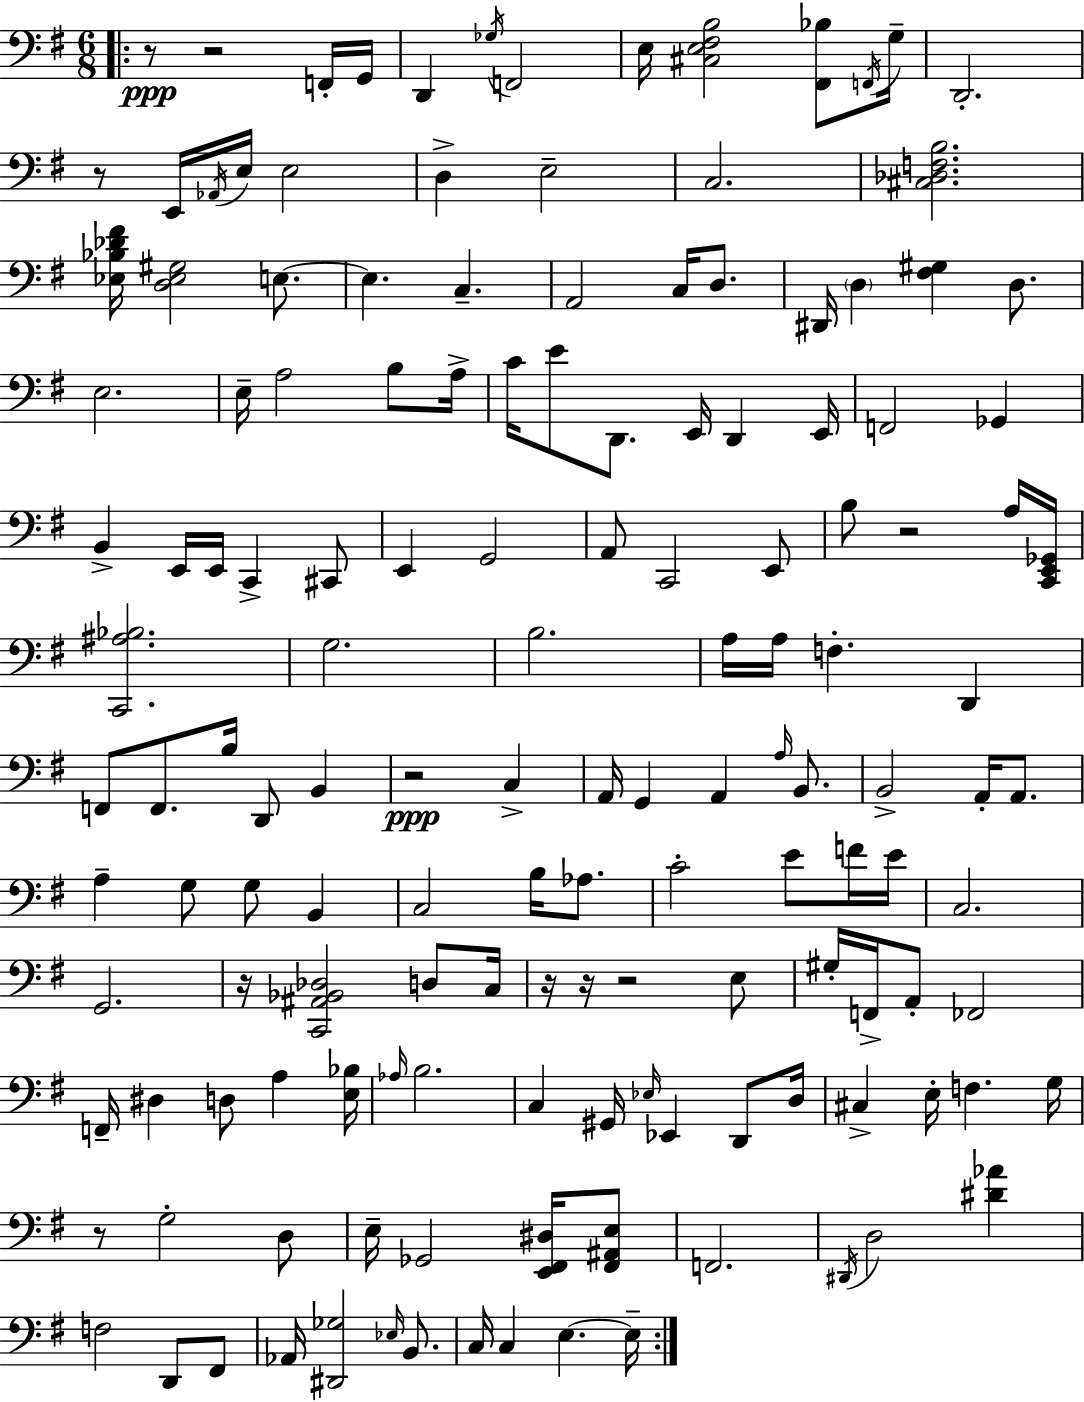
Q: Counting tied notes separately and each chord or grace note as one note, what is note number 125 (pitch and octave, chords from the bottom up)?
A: D3